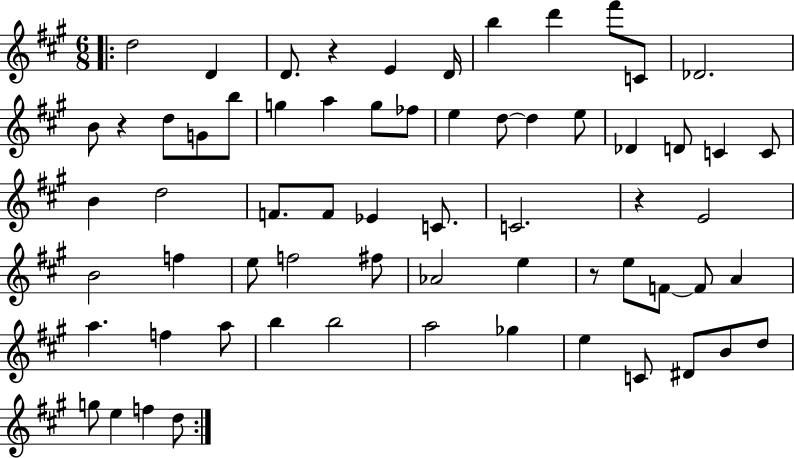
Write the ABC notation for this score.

X:1
T:
M:6/8
L:1/8
K:A
|: d4 D2 | D3/2 z2 E2 D/2 | b2 d'2 f' =C | _D6 |
B z2 d =G b | =g2 a2 =g _f | e2 d- d2 e | _D2 =D =C2 =C |
B2 d4 | =F3/2 =F _E2 =C3/2 | =C6 | z2 E4 |
B4 =f2 | e =f4 ^f | _A4 e2 | z e =F- =F A2 |
a3 =f2 a | b2 b4 | a4 _g2 | e2 =C ^D B =d |
=g e2 =f2 d :|